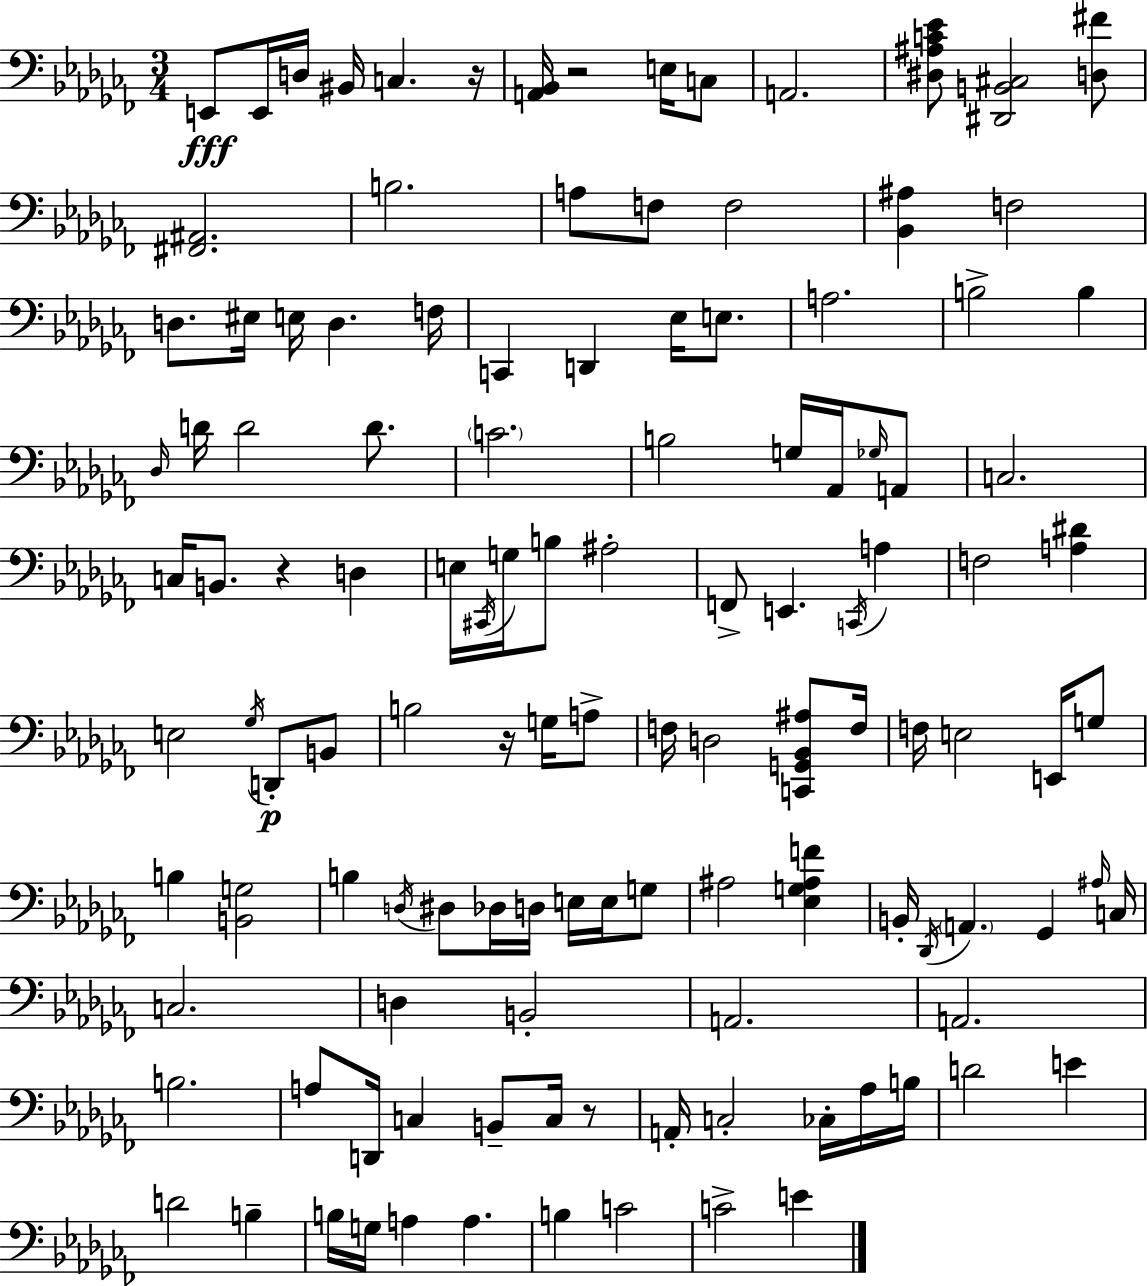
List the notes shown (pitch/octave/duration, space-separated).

E2/e E2/s D3/s B#2/s C3/q. R/s [A2,Bb2]/s R/h E3/s C3/e A2/h. [D#3,A#3,C4,Eb4]/e [D#2,B2,C#3]/h [D3,F#4]/e [F#2,A#2]/h. B3/h. A3/e F3/e F3/h [Bb2,A#3]/q F3/h D3/e. E#3/s E3/s D3/q. F3/s C2/q D2/q Eb3/s E3/e. A3/h. B3/h B3/q {Db3/s} D4/s D4/h D4/e. C4/h. B3/h G3/s Ab2/s {Gb3/s} A2/e C3/h. C3/s B2/e. R/q D3/q E3/s {C#2/s} G3/s B3/e A#3/h F2/e E2/q. {C2/s} A3/q F3/h [A3,D#4]/q E3/h {Gb3/s} D2/e B2/e B3/h R/s G3/s A3/e F3/s D3/h [C2,G2,Bb2,A#3]/e F3/s F3/s E3/h E2/s G3/e B3/q [B2,G3]/h B3/q {D3/s} D#3/e Db3/s D3/s E3/s E3/s G3/e A#3/h [Eb3,G3,A#3,F4]/q B2/s {Db2/s} A2/q. Gb2/q {A#3/s} C3/s C3/h. D3/q B2/h A2/h. A2/h. B3/h. A3/e D2/s C3/q B2/e C3/s R/e A2/s C3/h Cb3/s Ab3/s B3/s D4/h E4/q D4/h B3/q B3/s G3/s A3/q A3/q. B3/q C4/h C4/h E4/q